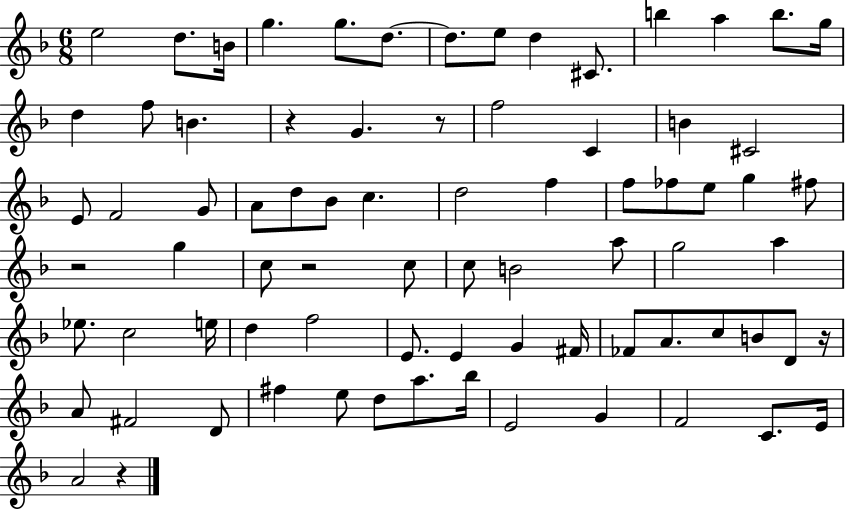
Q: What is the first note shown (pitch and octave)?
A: E5